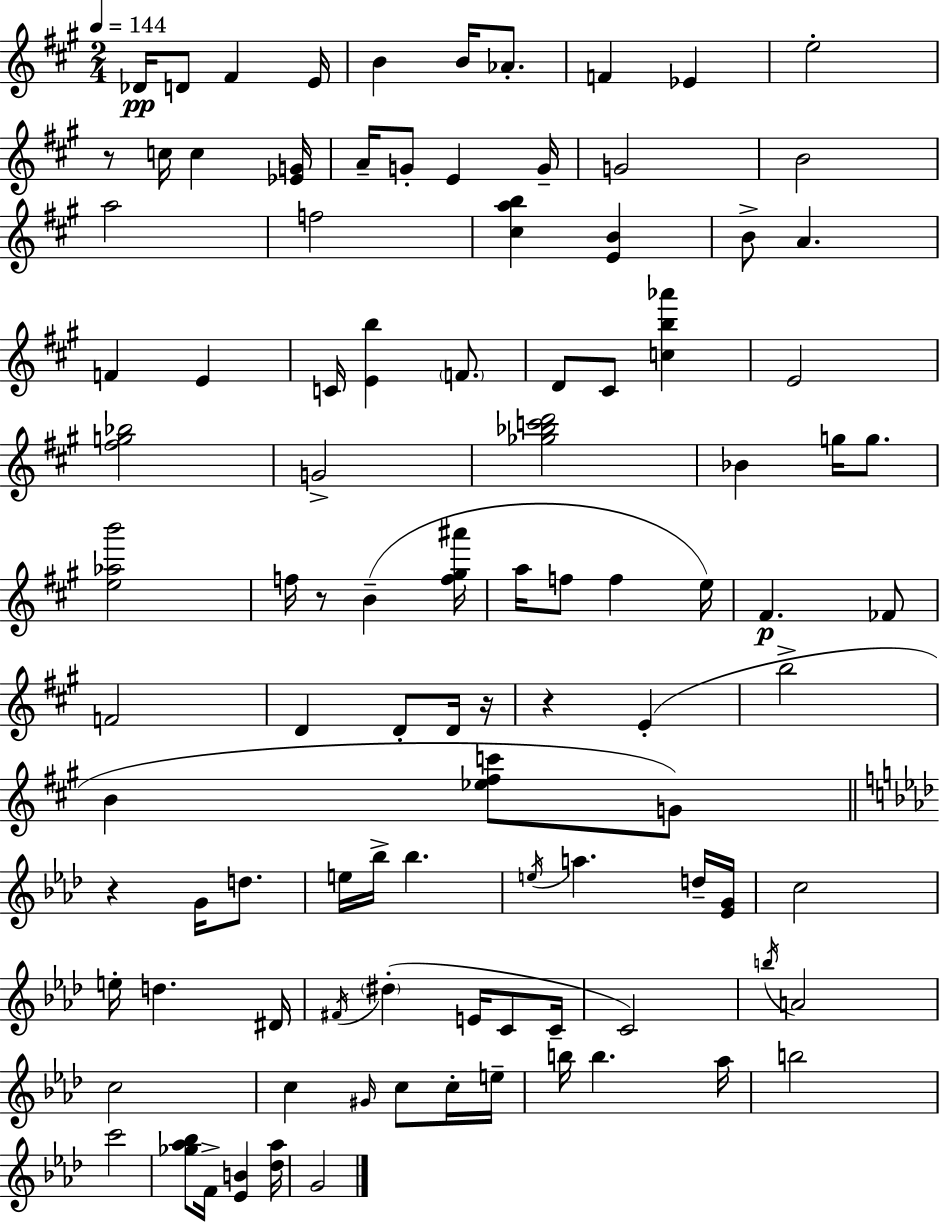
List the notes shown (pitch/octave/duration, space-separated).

Db4/s D4/e F#4/q E4/s B4/q B4/s Ab4/e. F4/q Eb4/q E5/h R/e C5/s C5/q [Eb4,G4]/s A4/s G4/e E4/q G4/s G4/h B4/h A5/h F5/h [C#5,A5,B5]/q [E4,B4]/q B4/e A4/q. F4/q E4/q C4/s [E4,B5]/q F4/e. D4/e C#4/e [C5,B5,Ab6]/q E4/h [F#5,G5,Bb5]/h G4/h [Gb5,Bb5,C6,D6]/h Bb4/q G5/s G5/e. [E5,Ab5,B6]/h F5/s R/e B4/q [F5,G#5,A#6]/s A5/s F5/e F5/q E5/s F#4/q. Fb4/e F4/h D4/q D4/e D4/s R/s R/q E4/q B5/h B4/q [Eb5,F#5,C6]/e G4/e R/q G4/s D5/e. E5/s Bb5/s Bb5/q. {E5/s} A5/q. D5/s [Eb4,G4]/s C5/h E5/s D5/q. D#4/s {F#4/s} D#5/q E4/s C4/e C4/s C4/h {B5/s} A4/h C5/h C5/q {G#4/s} C5/e C5/s E5/s B5/s B5/q. Ab5/s B5/h C6/h [Gb5,Ab5,Bb5]/e F4/s [Eb4,B4]/q [Db5,Ab5]/s G4/h